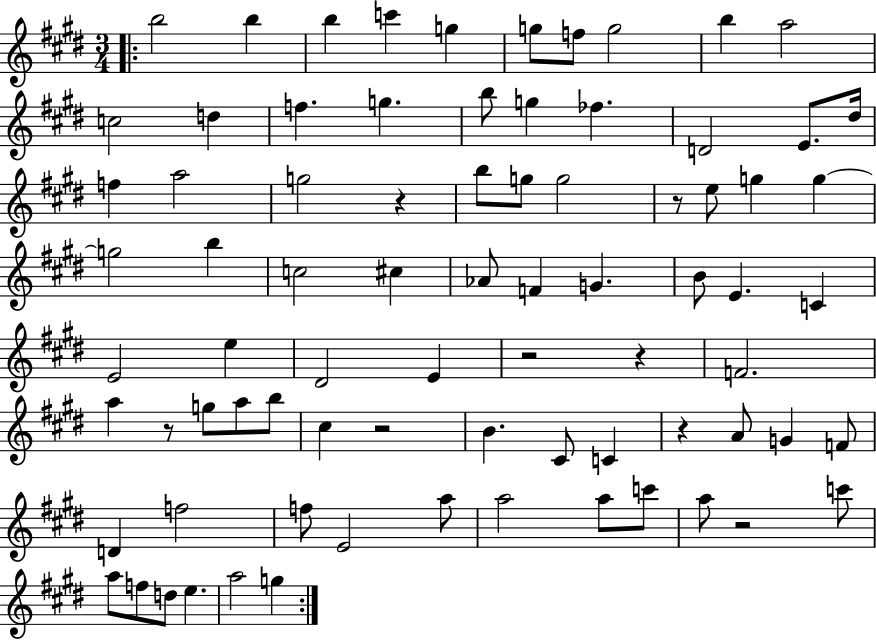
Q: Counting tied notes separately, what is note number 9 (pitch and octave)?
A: B5